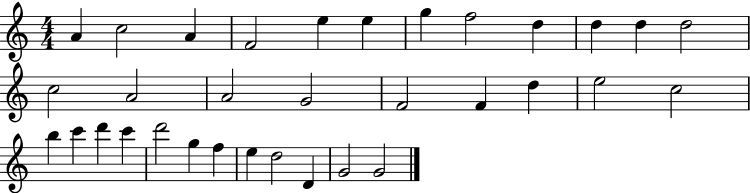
A4/q C5/h A4/q F4/h E5/q E5/q G5/q F5/h D5/q D5/q D5/q D5/h C5/h A4/h A4/h G4/h F4/h F4/q D5/q E5/h C5/h B5/q C6/q D6/q C6/q D6/h G5/q F5/q E5/q D5/h D4/q G4/h G4/h